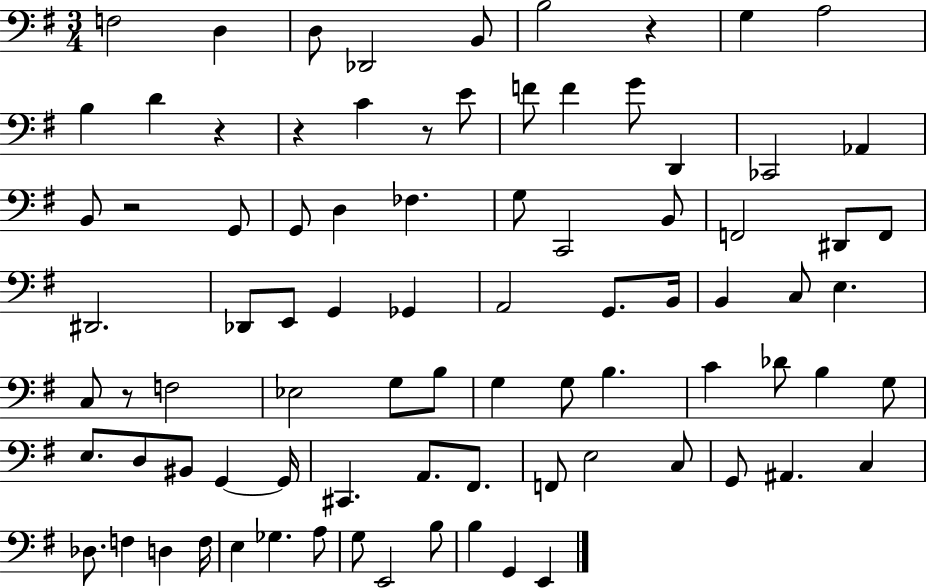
{
  \clef bass
  \numericTimeSignature
  \time 3/4
  \key g \major
  f2 d4 | d8 des,2 b,8 | b2 r4 | g4 a2 | \break b4 d'4 r4 | r4 c'4 r8 e'8 | f'8 f'4 g'8 d,4 | ces,2 aes,4 | \break b,8 r2 g,8 | g,8 d4 fes4. | g8 c,2 b,8 | f,2 dis,8 f,8 | \break dis,2. | des,8 e,8 g,4 ges,4 | a,2 g,8. b,16 | b,4 c8 e4. | \break c8 r8 f2 | ees2 g8 b8 | g4 g8 b4. | c'4 des'8 b4 g8 | \break e8. d8 bis,8 g,4~ g,16 | cis,4. a,8. fis,8. | f,8 e2 c8 | g,8 ais,4. c4 | \break des8. f4 d4 f16 | e4 ges4. a8 | g8 e,2 b8 | b4 g,4 e,4 | \break \bar "|."
}